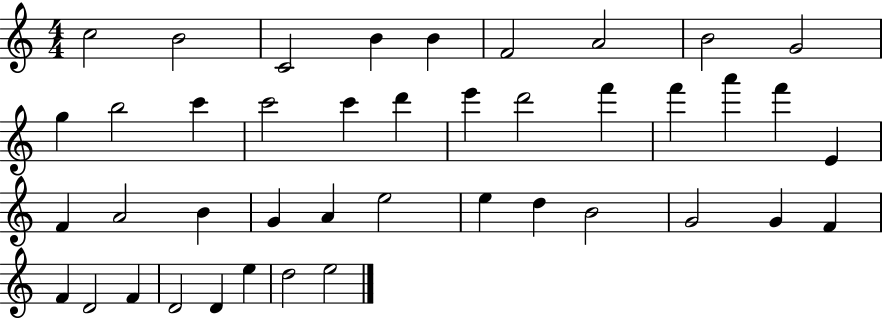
{
  \clef treble
  \numericTimeSignature
  \time 4/4
  \key c \major
  c''2 b'2 | c'2 b'4 b'4 | f'2 a'2 | b'2 g'2 | \break g''4 b''2 c'''4 | c'''2 c'''4 d'''4 | e'''4 d'''2 f'''4 | f'''4 a'''4 f'''4 e'4 | \break f'4 a'2 b'4 | g'4 a'4 e''2 | e''4 d''4 b'2 | g'2 g'4 f'4 | \break f'4 d'2 f'4 | d'2 d'4 e''4 | d''2 e''2 | \bar "|."
}